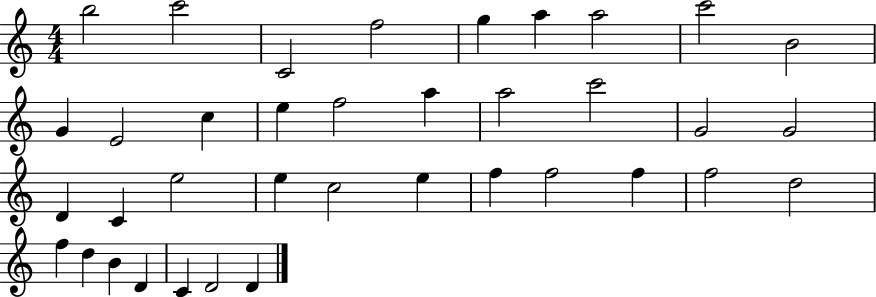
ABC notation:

X:1
T:
M:4/4
L:1/8
K:C
b4 c'4 | C4 f4 | g2 a2 a4 | c'4 B4 |
G2 E4 c2 | e2 f4 a2 | a4 c'4 | G4 G4 |
D2 C2 e4 | e2 c4 e2 | f2 f4 f2 | f4 d4 |
f2 d2 B2 D2 | C2 D4 D2 |]